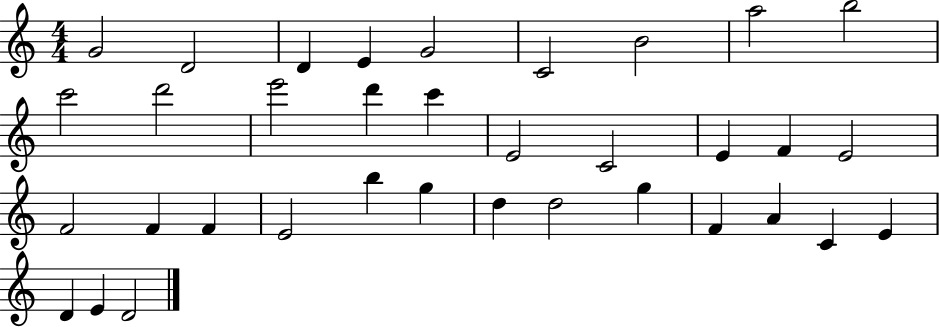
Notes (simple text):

G4/h D4/h D4/q E4/q G4/h C4/h B4/h A5/h B5/h C6/h D6/h E6/h D6/q C6/q E4/h C4/h E4/q F4/q E4/h F4/h F4/q F4/q E4/h B5/q G5/q D5/q D5/h G5/q F4/q A4/q C4/q E4/q D4/q E4/q D4/h